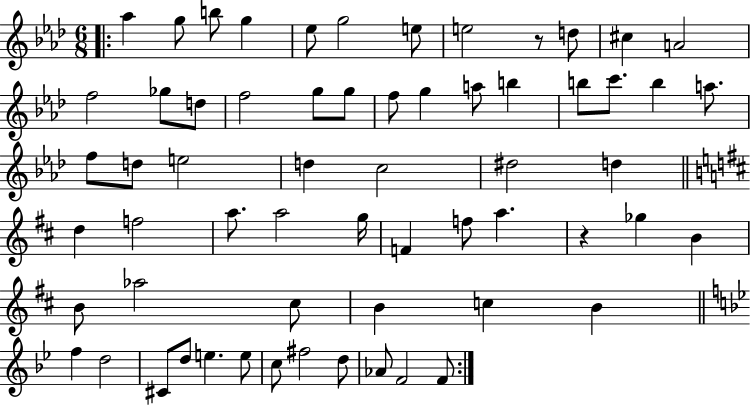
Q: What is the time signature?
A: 6/8